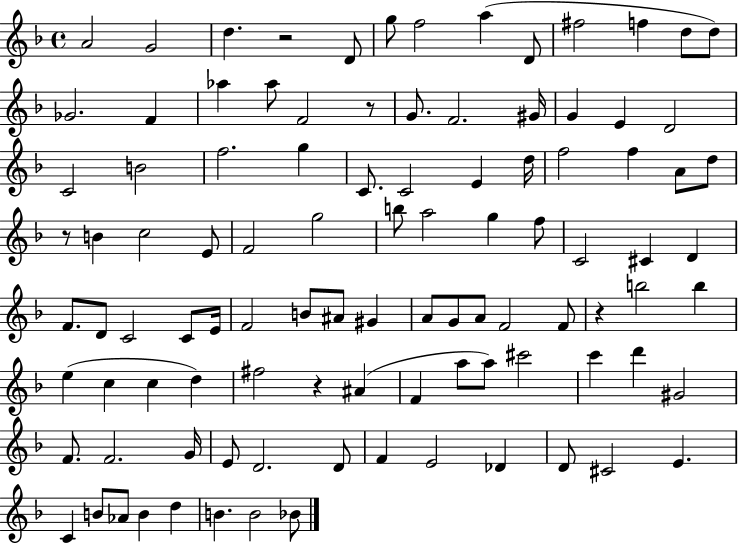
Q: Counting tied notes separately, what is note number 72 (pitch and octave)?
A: A5